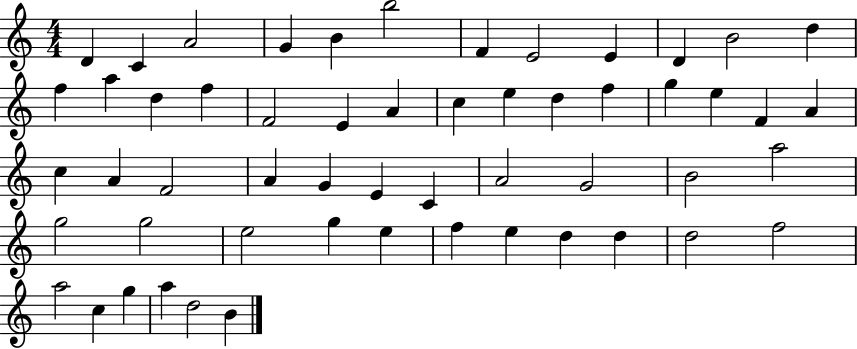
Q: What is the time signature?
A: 4/4